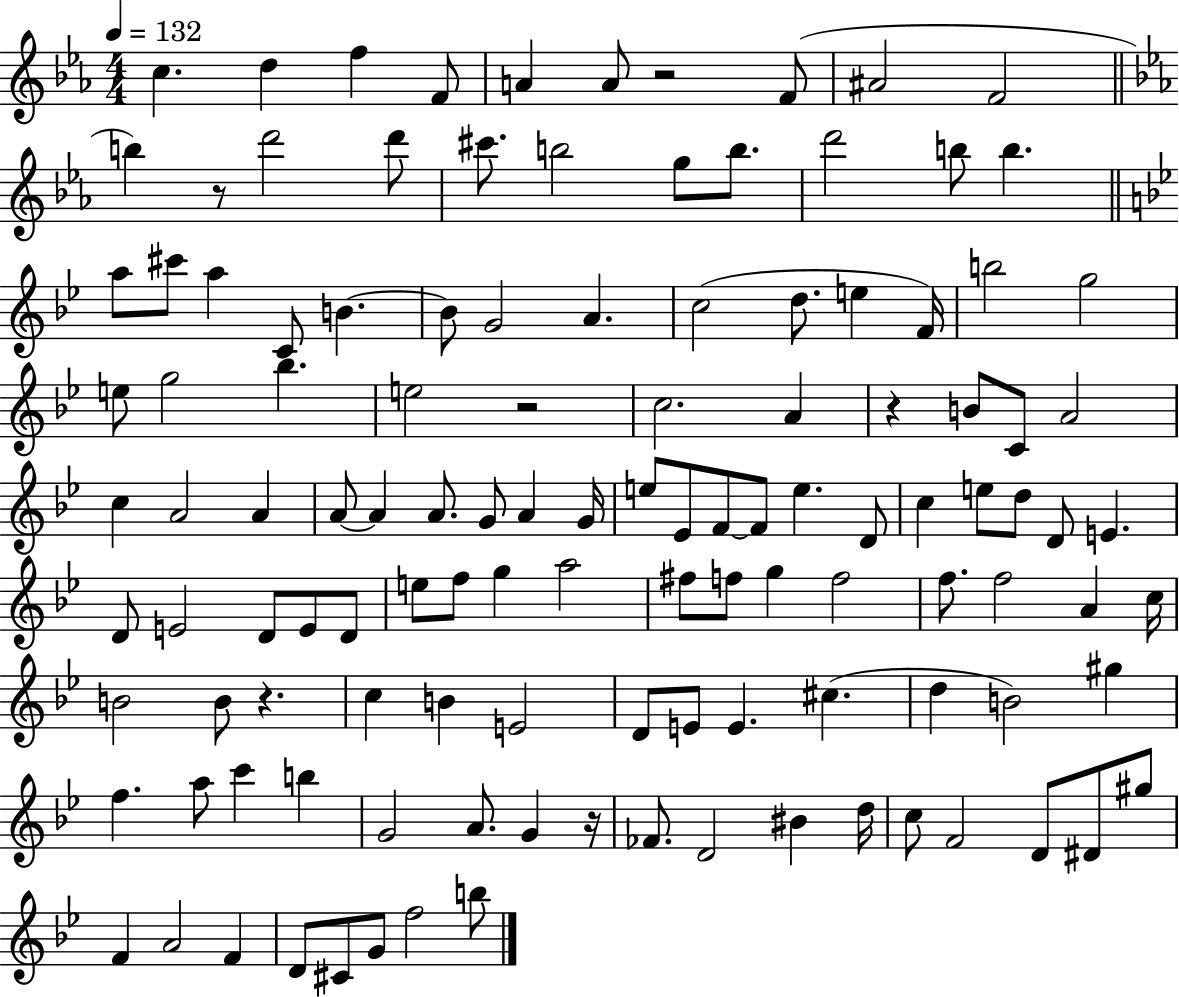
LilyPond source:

{
  \clef treble
  \numericTimeSignature
  \time 4/4
  \key ees \major
  \tempo 4 = 132
  c''4. d''4 f''4 f'8 | a'4 a'8 r2 f'8( | ais'2 f'2 | \bar "||" \break \key c \minor b''4) r8 d'''2 d'''8 | cis'''8. b''2 g''8 b''8. | d'''2 b''8 b''4. | \bar "||" \break \key bes \major a''8 cis'''8 a''4 c'8 b'4.~ | b'8 g'2 a'4. | c''2( d''8. e''4 f'16) | b''2 g''2 | \break e''8 g''2 bes''4. | e''2 r2 | c''2. a'4 | r4 b'8 c'8 a'2 | \break c''4 a'2 a'4 | a'8~ a'4 a'8. g'8 a'4 g'16 | e''8 ees'8 f'8~ f'8 e''4. d'8 | c''4 e''8 d''8 d'8 e'4. | \break d'8 e'2 d'8 e'8 d'8 | e''8 f''8 g''4 a''2 | fis''8 f''8 g''4 f''2 | f''8. f''2 a'4 c''16 | \break b'2 b'8 r4. | c''4 b'4 e'2 | d'8 e'8 e'4. cis''4.( | d''4 b'2) gis''4 | \break f''4. a''8 c'''4 b''4 | g'2 a'8. g'4 r16 | fes'8. d'2 bis'4 d''16 | c''8 f'2 d'8 dis'8 gis''8 | \break f'4 a'2 f'4 | d'8 cis'8 g'8 f''2 b''8 | \bar "|."
}